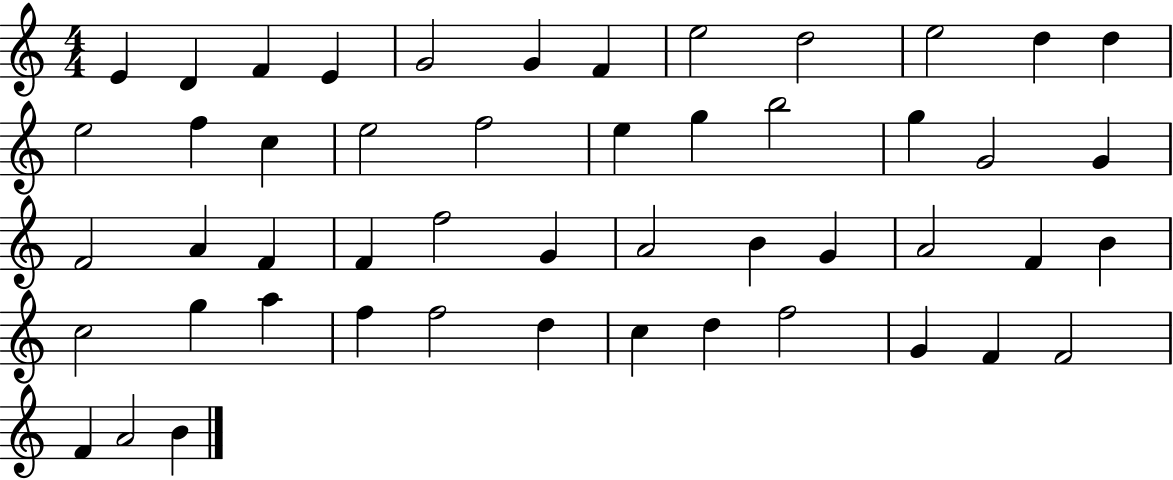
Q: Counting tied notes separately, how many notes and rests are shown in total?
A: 50